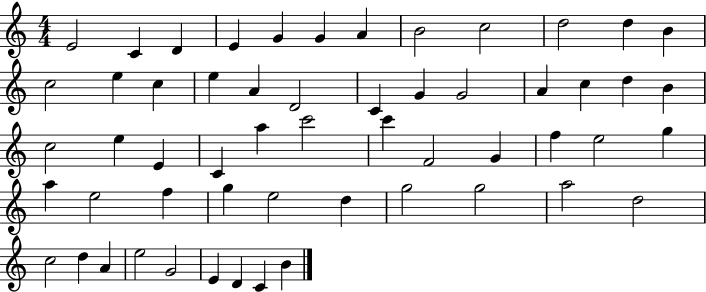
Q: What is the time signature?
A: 4/4